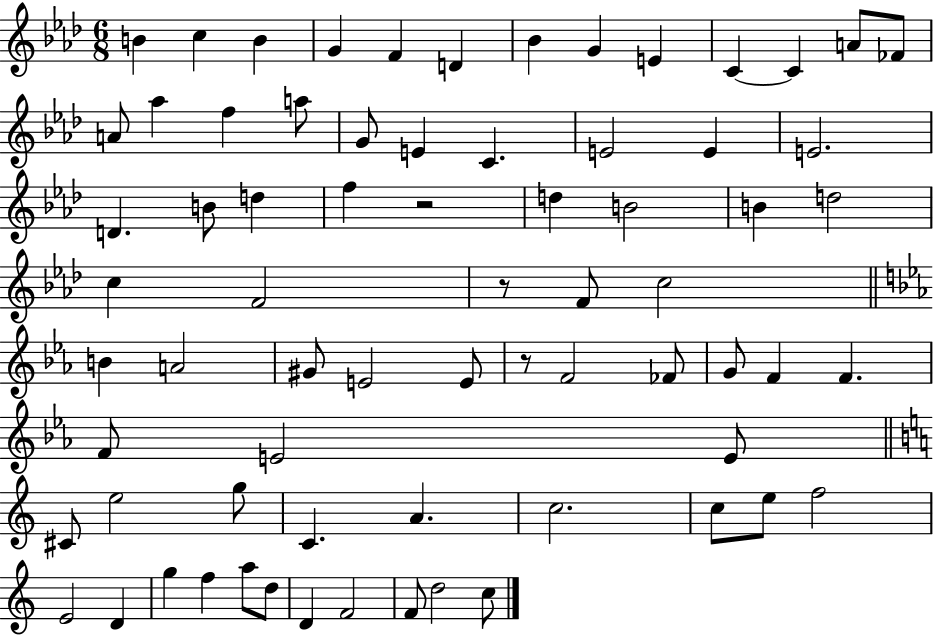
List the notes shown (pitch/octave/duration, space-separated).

B4/q C5/q B4/q G4/q F4/q D4/q Bb4/q G4/q E4/q C4/q C4/q A4/e Fb4/e A4/e Ab5/q F5/q A5/e G4/e E4/q C4/q. E4/h E4/q E4/h. D4/q. B4/e D5/q F5/q R/h D5/q B4/h B4/q D5/h C5/q F4/h R/e F4/e C5/h B4/q A4/h G#4/e E4/h E4/e R/e F4/h Fb4/e G4/e F4/q F4/q. F4/e E4/h E4/e C#4/e E5/h G5/e C4/q. A4/q. C5/h. C5/e E5/e F5/h E4/h D4/q G5/q F5/q A5/e D5/e D4/q F4/h F4/e D5/h C5/e